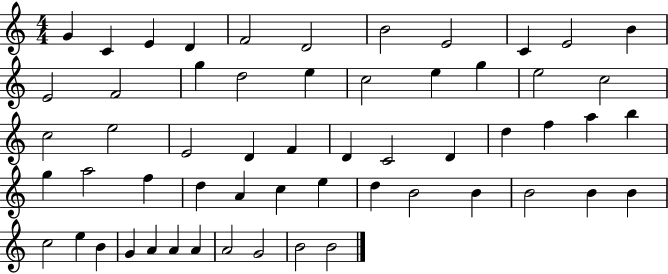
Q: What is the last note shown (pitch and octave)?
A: B4